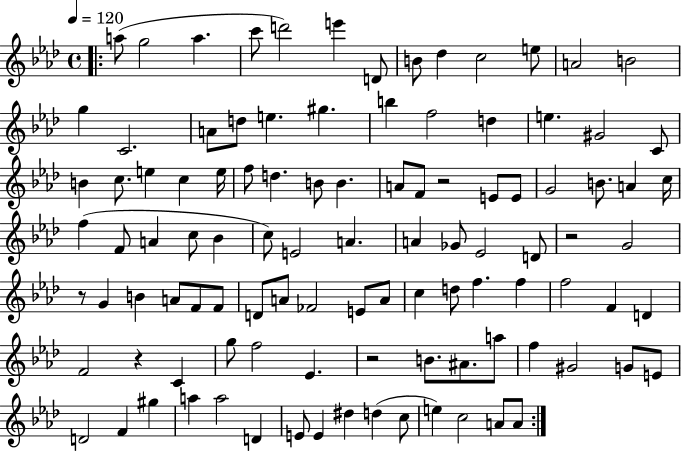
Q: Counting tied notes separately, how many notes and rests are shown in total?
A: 104